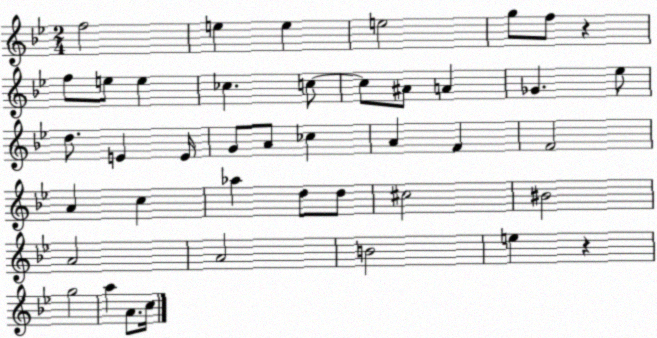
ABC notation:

X:1
T:
M:2/4
L:1/8
K:Bb
f4 | =e2 =e2 | =e4 | g f z2 |
f =e =e2 | _c3 =c- | c ^A =A2 | _G3 e |
d3/2 =E2 =E/2 | G A _c2 | A2 F2 | F4 |
A2 c2 | _a2 d d | ^c4 | ^B4 |
A4 | A4 | =B4 | =e2 z2 |
g4 | a2 A3/2 c/2 |]